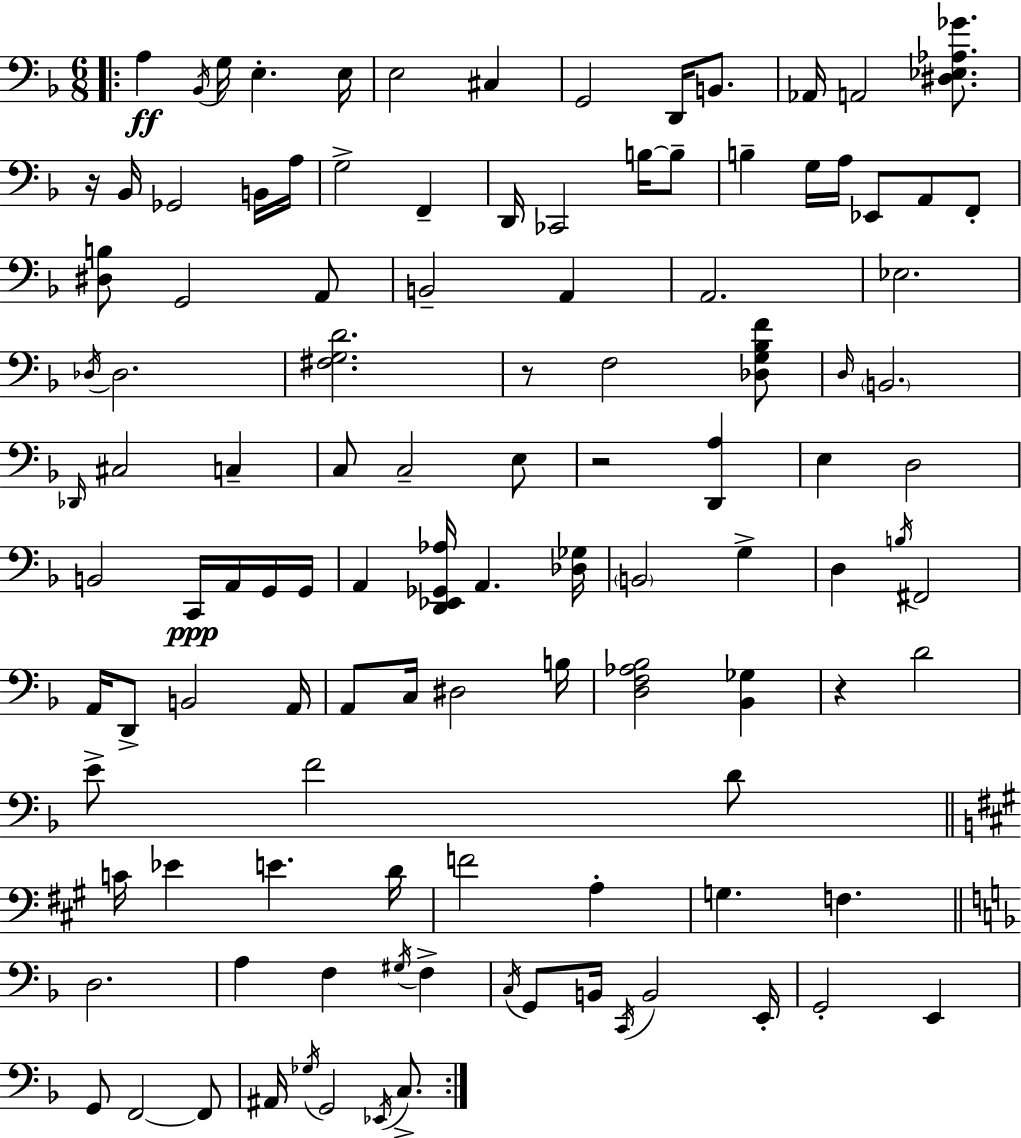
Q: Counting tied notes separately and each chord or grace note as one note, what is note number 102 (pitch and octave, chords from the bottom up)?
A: G2